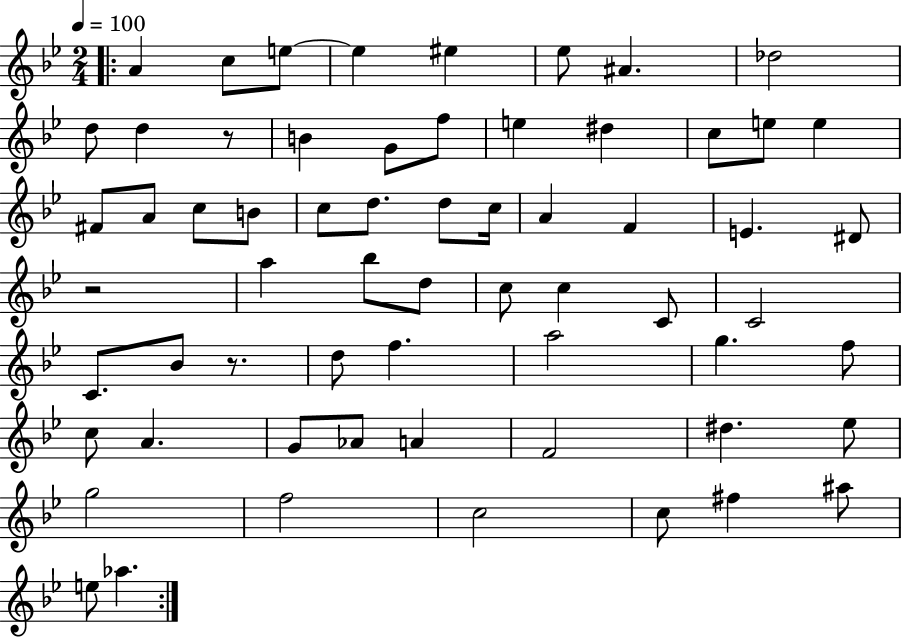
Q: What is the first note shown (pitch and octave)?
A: A4